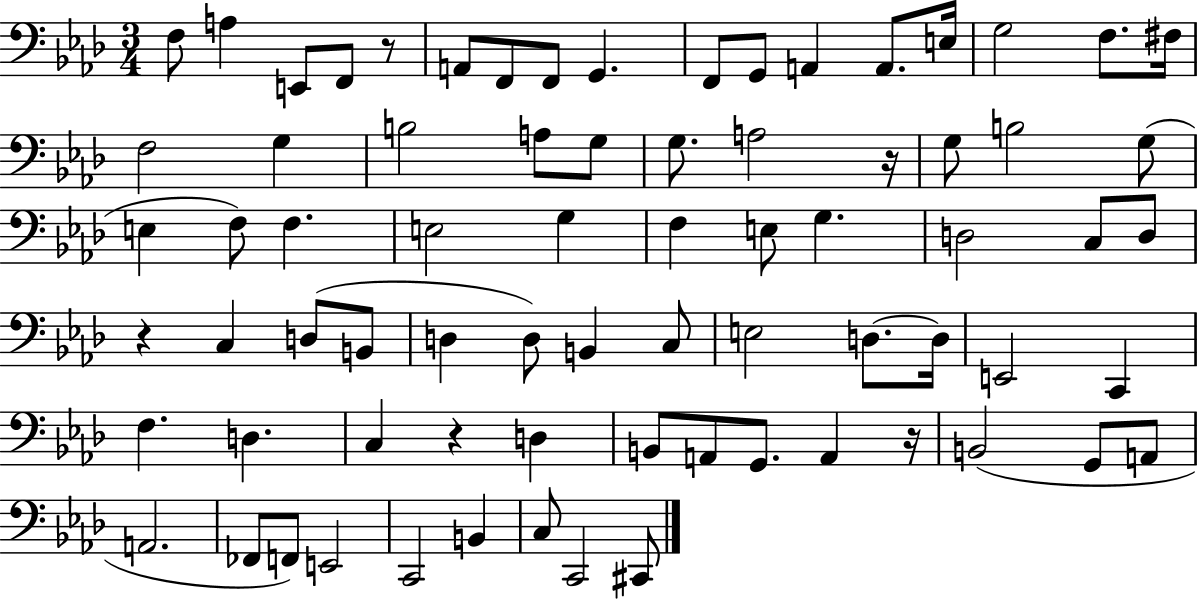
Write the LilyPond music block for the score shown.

{
  \clef bass
  \numericTimeSignature
  \time 3/4
  \key aes \major
  f8 a4 e,8 f,8 r8 | a,8 f,8 f,8 g,4. | f,8 g,8 a,4 a,8. e16 | g2 f8. fis16 | \break f2 g4 | b2 a8 g8 | g8. a2 r16 | g8 b2 g8( | \break e4 f8) f4. | e2 g4 | f4 e8 g4. | d2 c8 d8 | \break r4 c4 d8( b,8 | d4 d8) b,4 c8 | e2 d8.~ d16 | e,2 c,4 | \break f4. d4. | c4 r4 d4 | b,8 a,8 g,8. a,4 r16 | b,2( g,8 a,8 | \break a,2. | fes,8 f,8) e,2 | c,2 b,4 | c8 c,2 cis,8 | \break \bar "|."
}